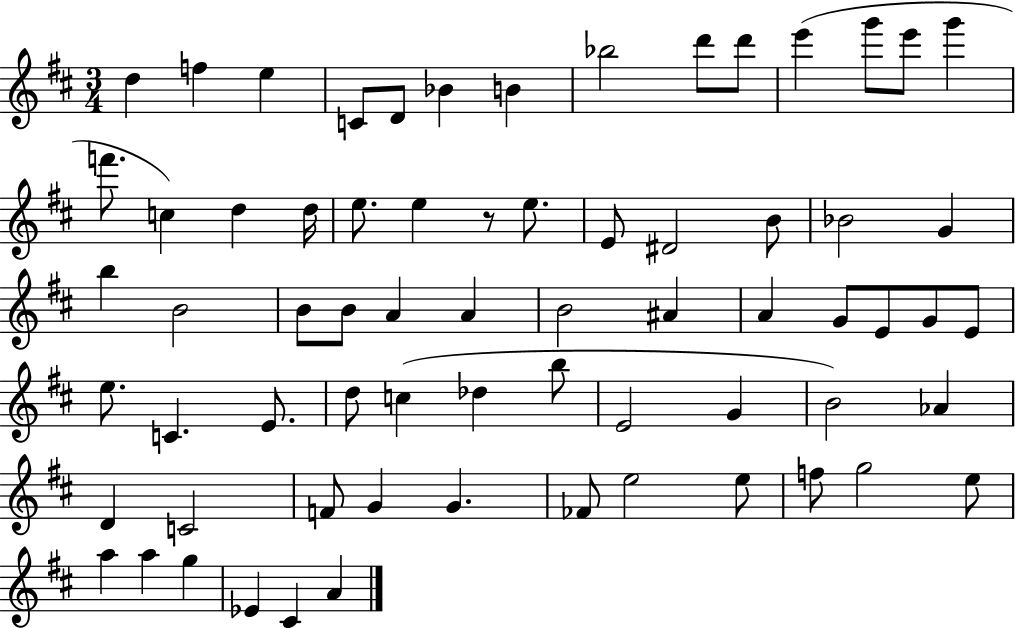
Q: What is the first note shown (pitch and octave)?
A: D5